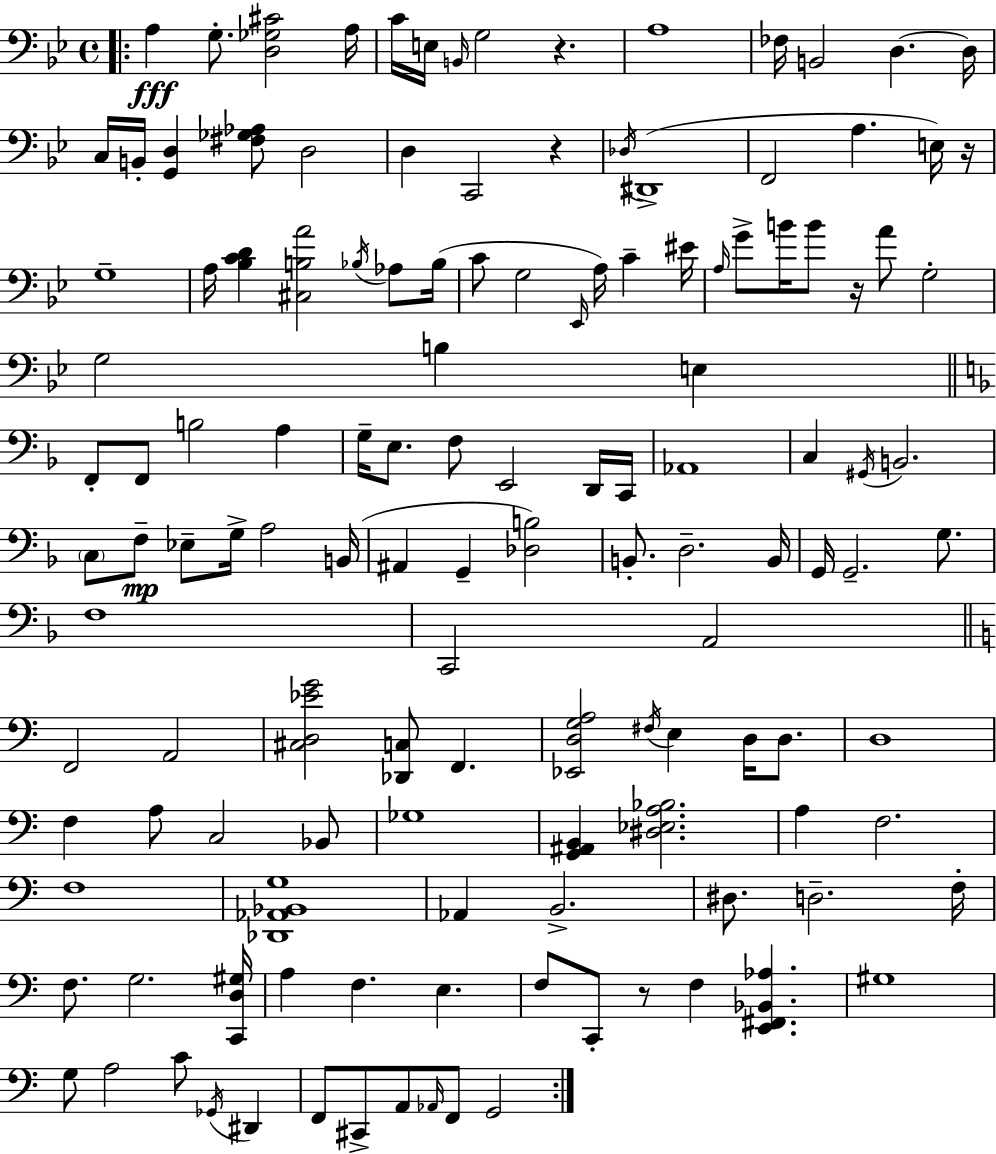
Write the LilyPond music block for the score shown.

{
  \clef bass
  \time 4/4
  \defaultTimeSignature
  \key bes \major
  \repeat volta 2 { \bar ".|:" a4\fff g8.-. <d ges cis'>2 a16 | c'16 e16 \grace { b,16 } g2 r4. | a1 | fes16 b,2 d4.~ d16 | \break c16 b,16-. <g, d>4 <fis ges aes>8 d2 | d4 c,2 r4 | \acciaccatura { des16 }( dis,1-> | f,2 a4. e16) r16 | \break g1-- | a16 <bes c' d'>4 <cis b a'>2 \acciaccatura { bes16 } aes8 bes16( | c'8 g2 \grace { ees,16 }) a16 c'4-- eis'16 | \grace { a16 } g'8-> b'16 b'8 r16 a'8 g2-. | \break g2 b4 e4 | \bar "||" \break \key d \minor f,8-. f,8 b2 a4 | g16-- e8. f8 e,2 d,16 c,16 | aes,1 | c4 \acciaccatura { gis,16 } b,2. | \break \parenthesize c8 f8--\mp ees8-- g16-> a2 b,16( | ais,4 g,4-- <des b>2) | b,8.-. d2.-- b,16 | g,16 g,2.-- g8. | \break f1 | c,2 a,2 | \bar "||" \break \key a \minor f,2 a,2 | <cis d ees' g'>2 <des, c>8 f,4. | <ees, d g a>2 \acciaccatura { fis16 } e4 d16 d8. | d1 | \break f4 a8 c2 bes,8 | ges1 | <g, ais, b,>4 <dis ees a bes>2. | a4 f2. | \break f1 | <des, aes, bes, g>1 | aes,4 b,2.-> | dis8. d2.-- f16-. | \break f8. g2. <c, d gis>16 | a4 f4. e4. | f8 c,8-. r8 f4 <e, fis, bes, aes>4. | gis1 | \break g8 a2 c'8 \acciaccatura { ges,16 } dis,4 | f,8 cis,8-> a,8 \grace { aes,16 } f,8 g,2 | }
}